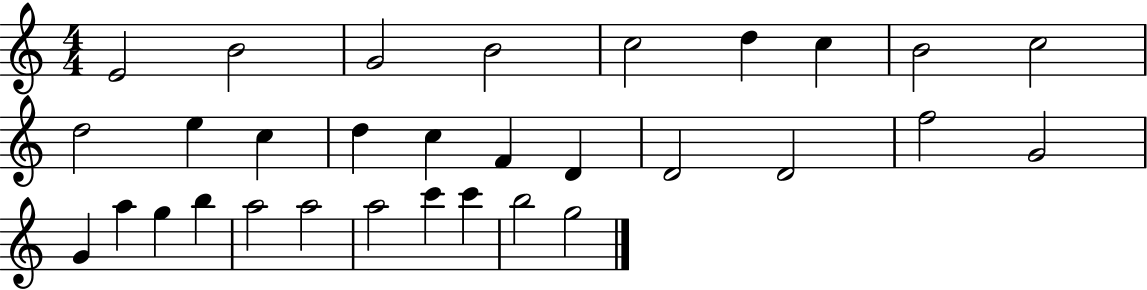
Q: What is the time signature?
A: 4/4